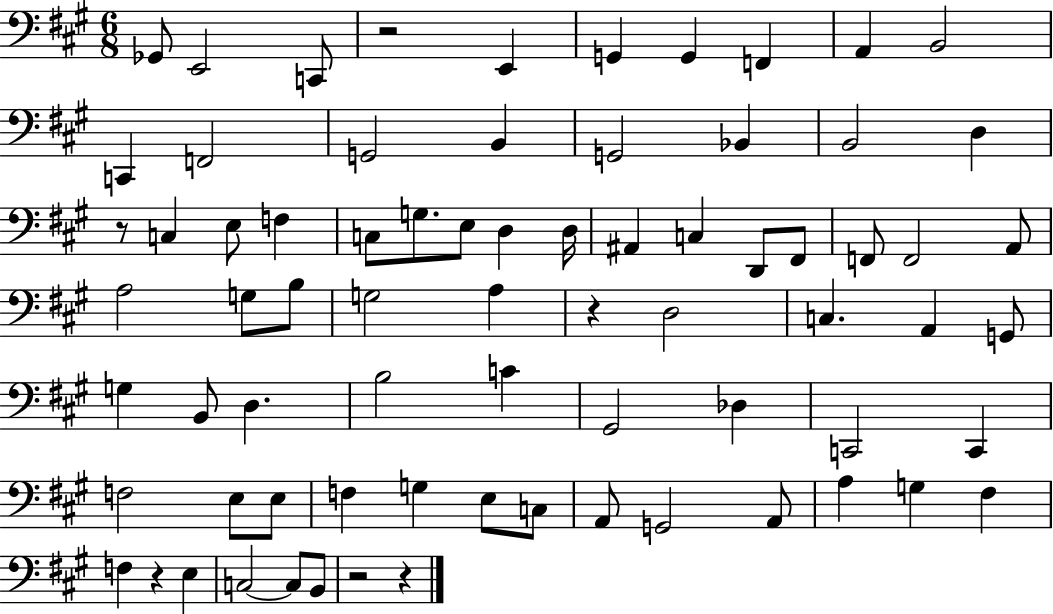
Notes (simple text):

Gb2/e E2/h C2/e R/h E2/q G2/q G2/q F2/q A2/q B2/h C2/q F2/h G2/h B2/q G2/h Bb2/q B2/h D3/q R/e C3/q E3/e F3/q C3/e G3/e. E3/e D3/q D3/s A#2/q C3/q D2/e F#2/e F2/e F2/h A2/e A3/h G3/e B3/e G3/h A3/q R/q D3/h C3/q. A2/q G2/e G3/q B2/e D3/q. B3/h C4/q G#2/h Db3/q C2/h C2/q F3/h E3/e E3/e F3/q G3/q E3/e C3/e A2/e G2/h A2/e A3/q G3/q F#3/q F3/q R/q E3/q C3/h C3/e B2/e R/h R/q